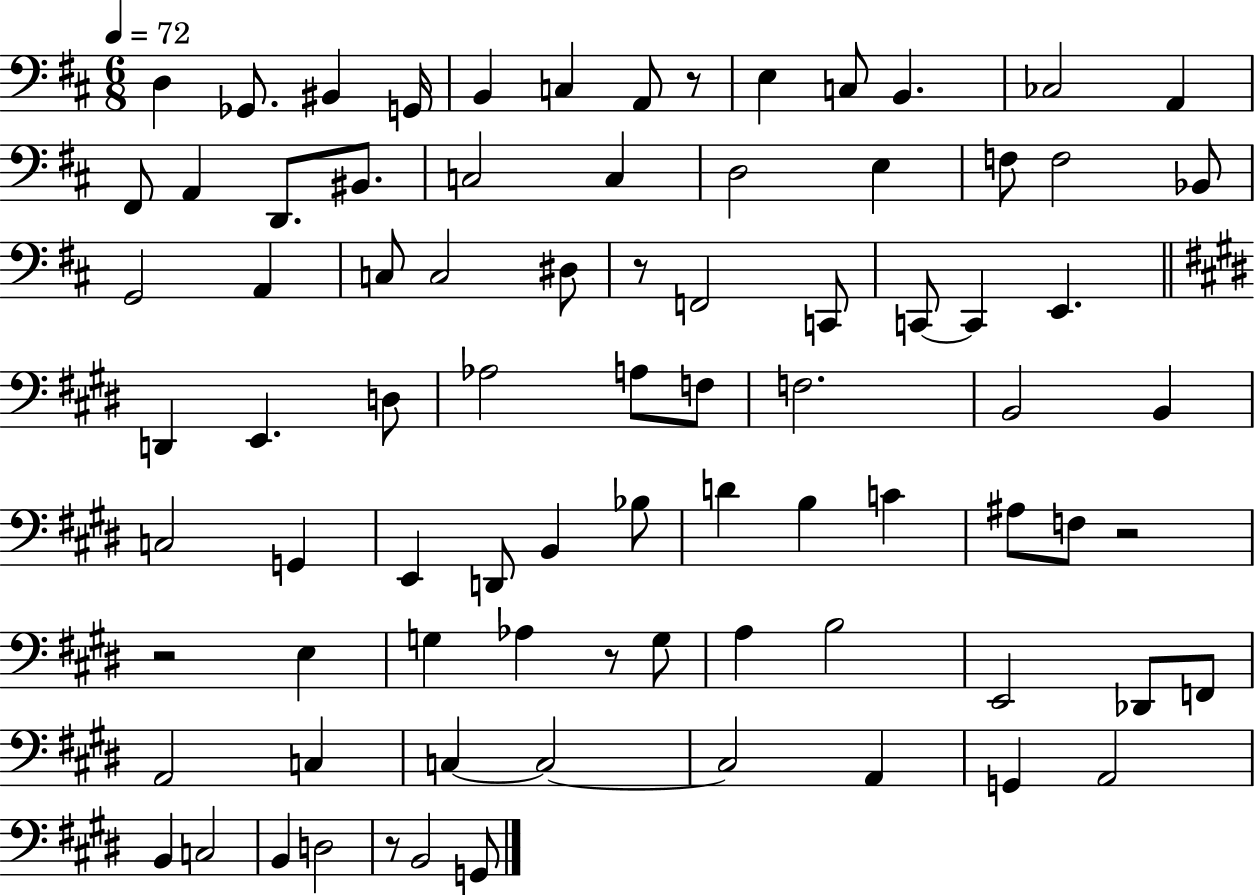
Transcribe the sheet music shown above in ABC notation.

X:1
T:
M:6/8
L:1/8
Q:1/4=72
K:D clef=bass
D,2 _G,,3/2 ^B,,2 =G,,/2 | B,,2 =C,2 A,, z | E,2 =C, B,,3 | _C,4 A,,2 |
F,, A,,2 D,,3/2 ^B,,3/2 | =C,4 =C,2 | D,4 E,2 | =F, =F,4 _B,, |
G,,4 A,,2 | =C, =C,4 ^D, | z =F,,4 =C,, | =C,,- =C,,2 E,,3 ||
K:E clef=bass
=D,,2 E,,3 =D, | _A,4 =A, =F, | =F,6 | B,,4 B,,2 |
=C,4 =G,,2 | E,,2 =D,, B,,2 _B, | =D2 B,2 =C2 | ^A, =F, z4 |
z4 E,2 | =G,2 _A,2 z =G, | A,2 B,4 | E,,4 _D,, =F,, |
A,,4 =C,2 | =C,2- =C,4- | =C,4 A,,2 | =G,,2 A,,4 |
B,,2 =C,4 | B,,2 =D,4 | z B,,4 =G,, |]